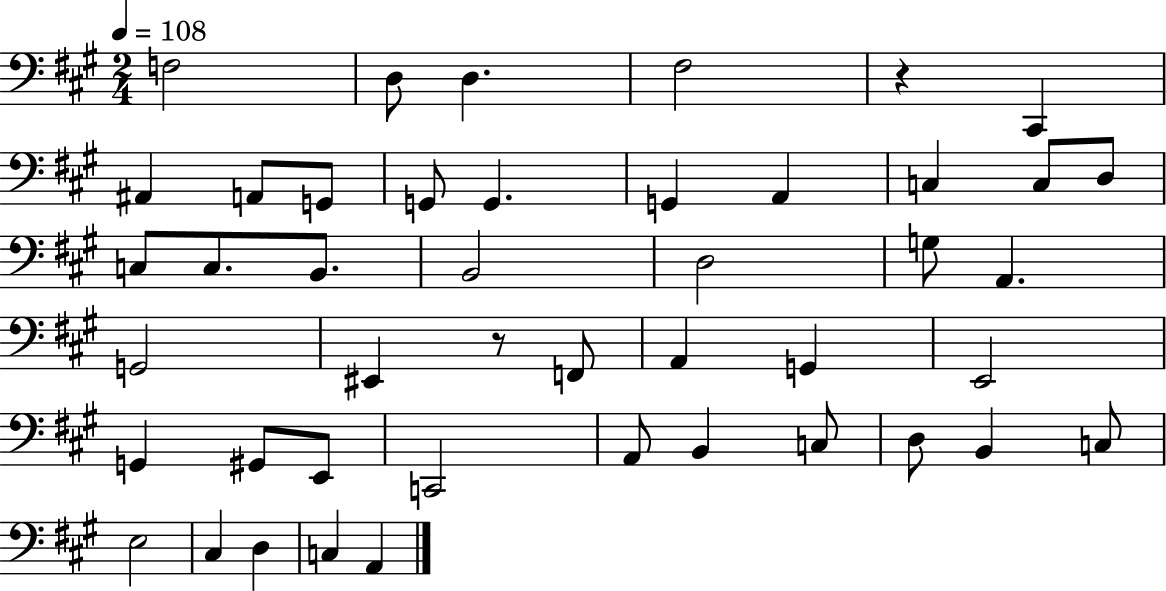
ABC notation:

X:1
T:
M:2/4
L:1/8
Q:1/4=108
K:A clef=bass
=F,4 | D, D,3 | F,4 | z2 C,,2 |
^A,,2 =A,, =G,, | =G,, =G,,3 | =G,,2 A,,2 | =C,2 =C, D, |
=C, =C,3/2 B,,3/2 | B,,4 | D,4 | =G, A,,3 |
=G,,4 | ^E,,2 z =F,, | A,,2 =G,,2 | E,,4 |
=G,,2 ^G,, E,, | =C,,4 | A,, B,,2 =C, | D, B,,2 =C, |
E,4 | C,2 D,2 | =C,2 A,,2 |]